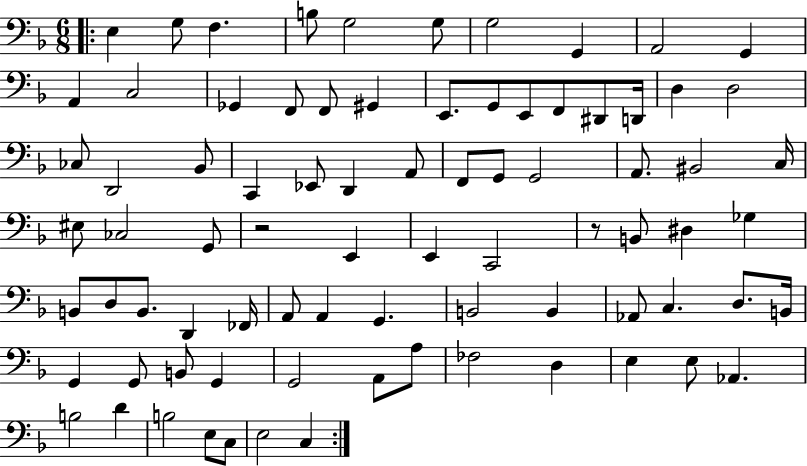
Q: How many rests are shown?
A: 2